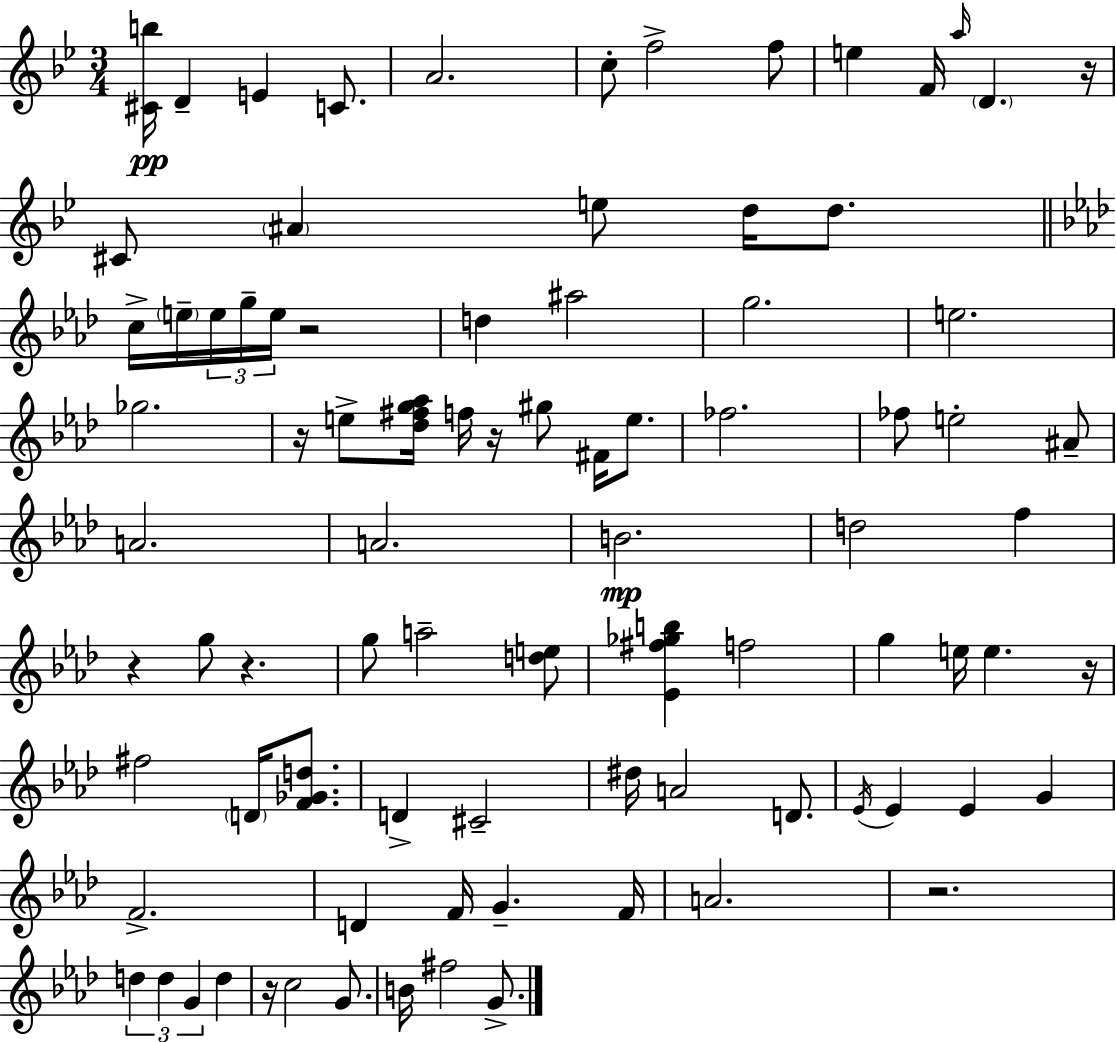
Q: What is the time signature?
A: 3/4